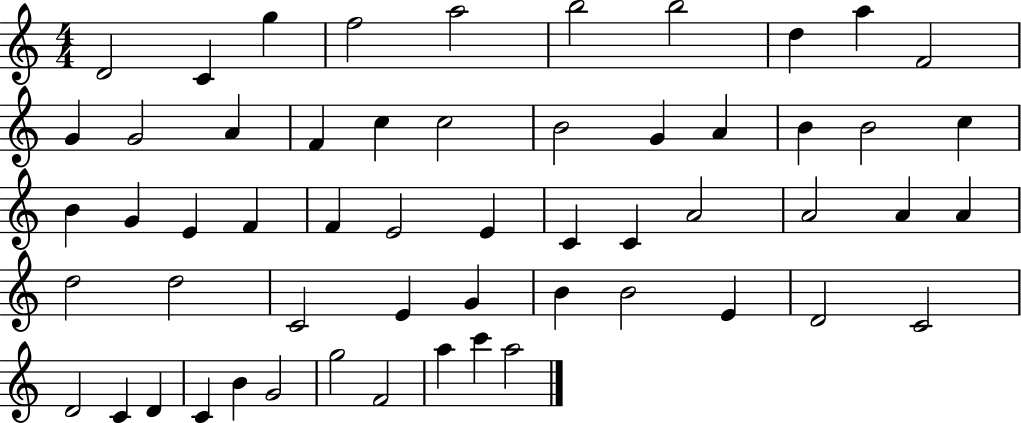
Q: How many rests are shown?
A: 0